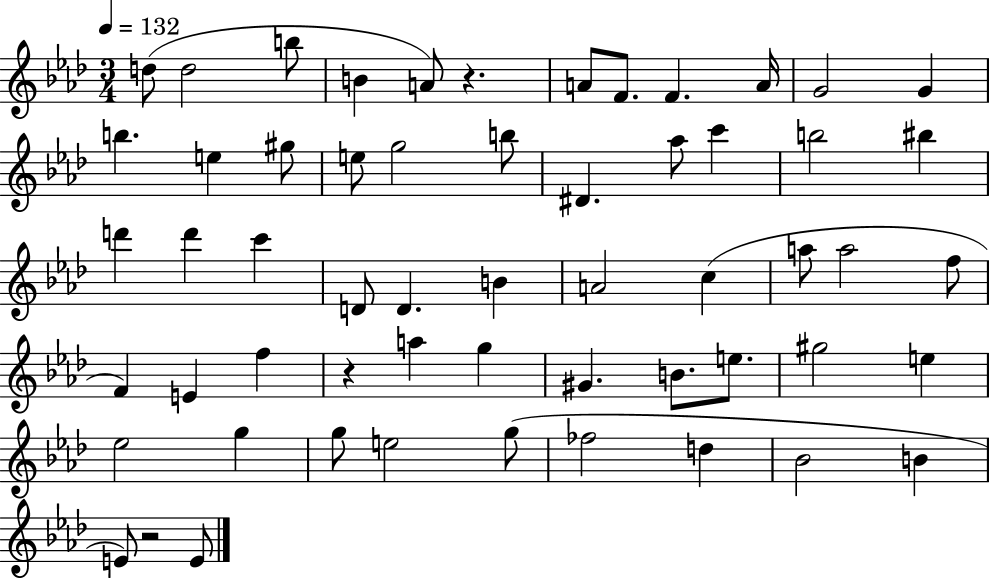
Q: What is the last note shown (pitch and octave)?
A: E4